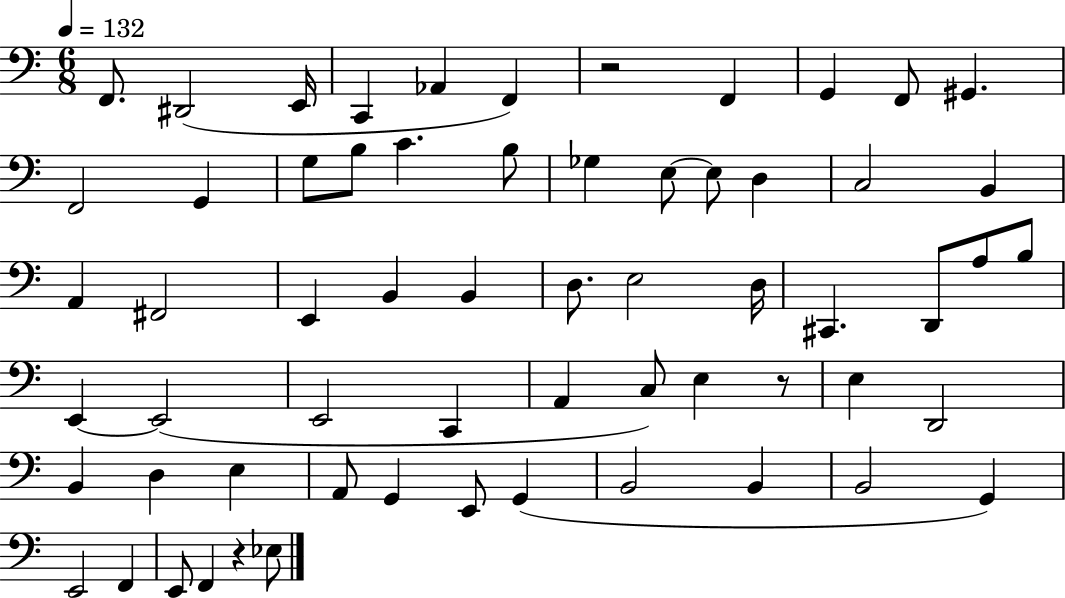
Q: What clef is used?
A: bass